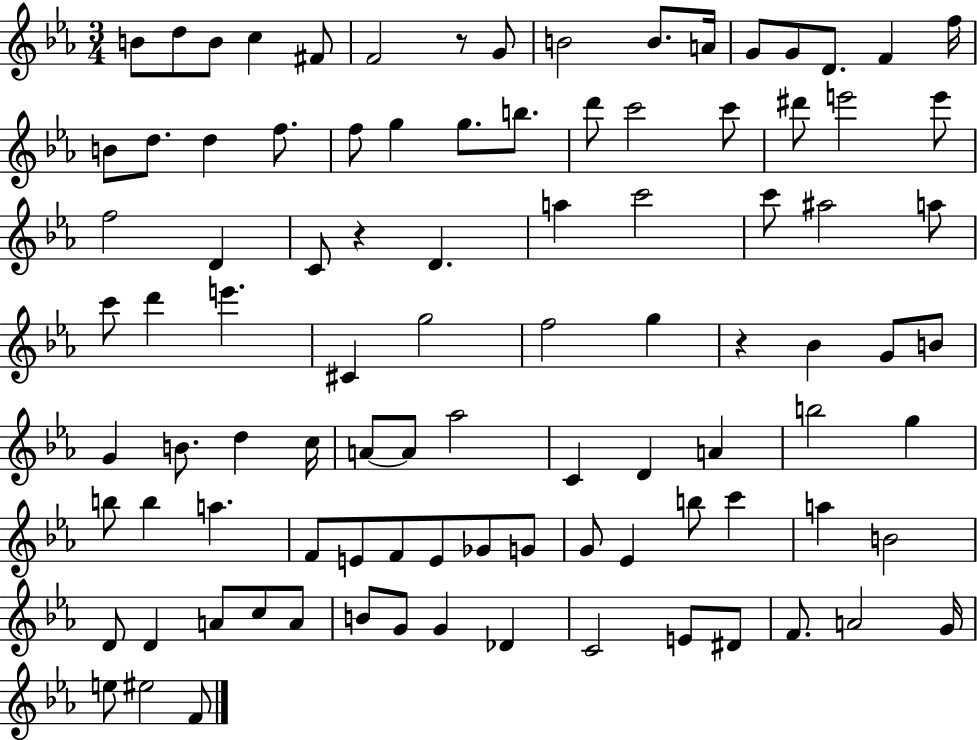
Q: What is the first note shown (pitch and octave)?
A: B4